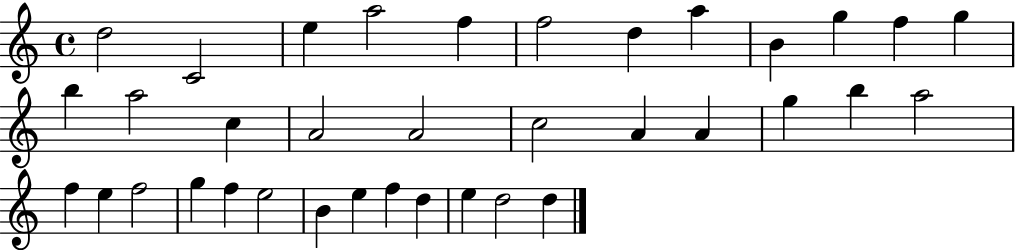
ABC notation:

X:1
T:
M:C
L:1/8
K:C
d4 C4 | e2 a4 f2 | f4 d2 a2 | B2 g2 f2 g2 |
b2 a4 c2 | A4 A4 | c4 A2 A2 | g2 b2 a4 |
f2 e2 f4 | g2 f2 e4 | B2 e2 f2 d2 | e2 d4 d2 |]